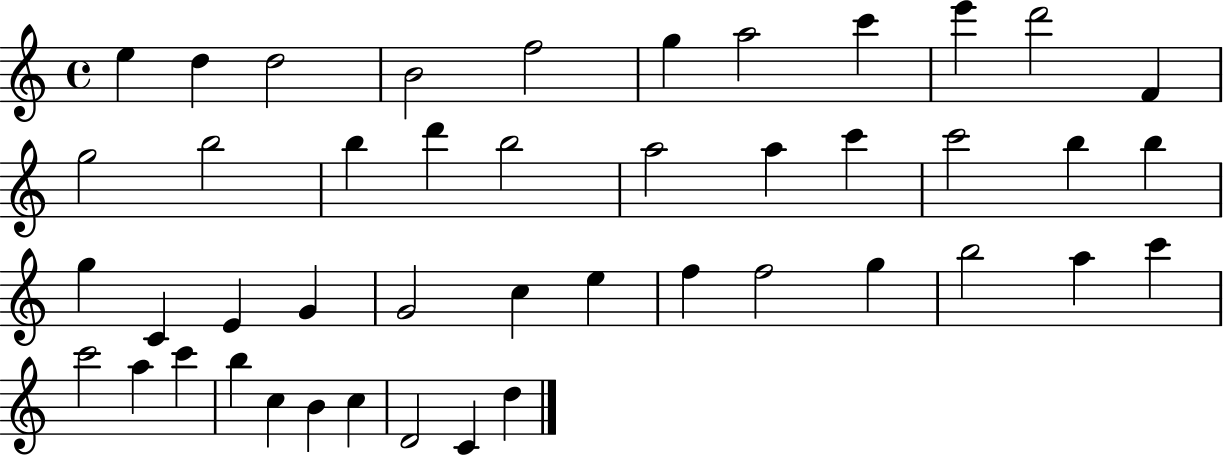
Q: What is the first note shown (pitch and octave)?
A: E5